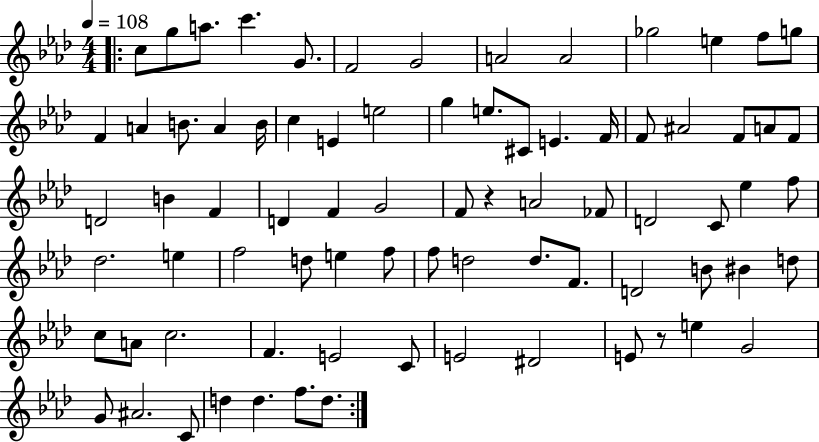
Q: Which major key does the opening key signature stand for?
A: Ab major